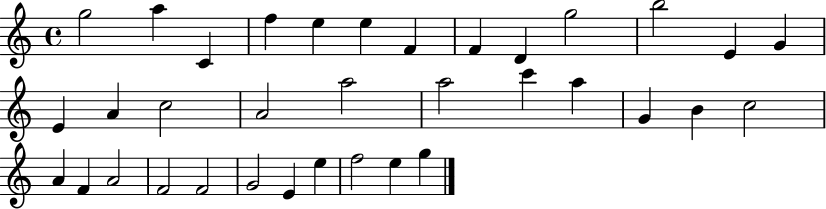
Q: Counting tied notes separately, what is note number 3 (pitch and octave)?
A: C4